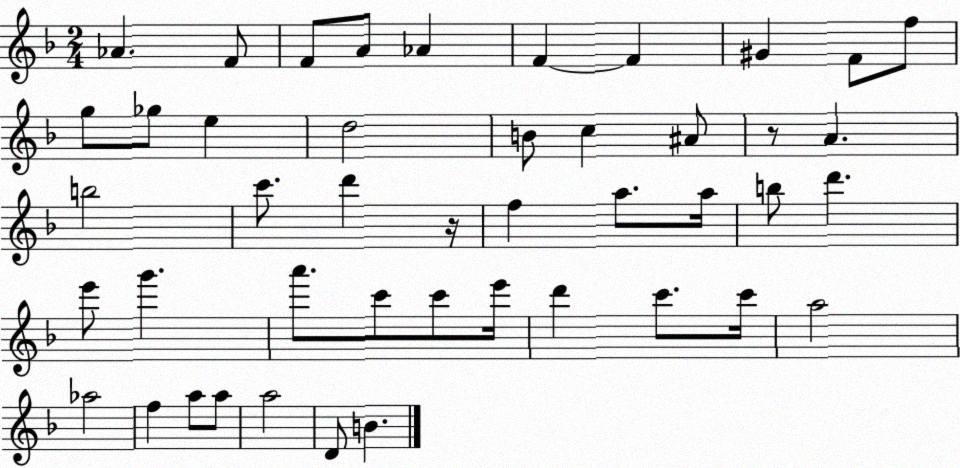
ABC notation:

X:1
T:
M:2/4
L:1/8
K:F
_A3 F | F A _A2 | F2- F2 | ^G2 F f |
g _g e2 | d4 | =B c2 ^A | z A3 |
=b4 | c'3/2 d'2 z/2 | f2 a3/2 a/2 | =b d'3 |
e' g'3 | a'3/2 c' c' e'/2 | d'2 c'3/2 c'/2 | a4 |
_a4 | f2 a a | a4 | D =B3 |]